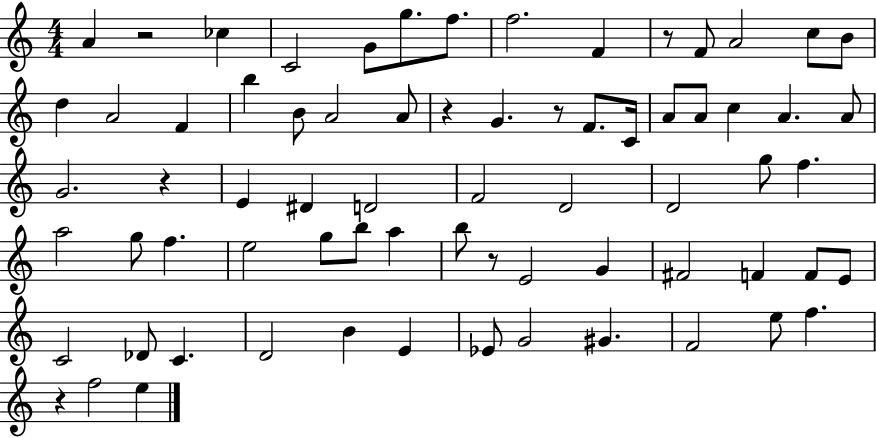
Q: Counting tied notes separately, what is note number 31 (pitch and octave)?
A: D4